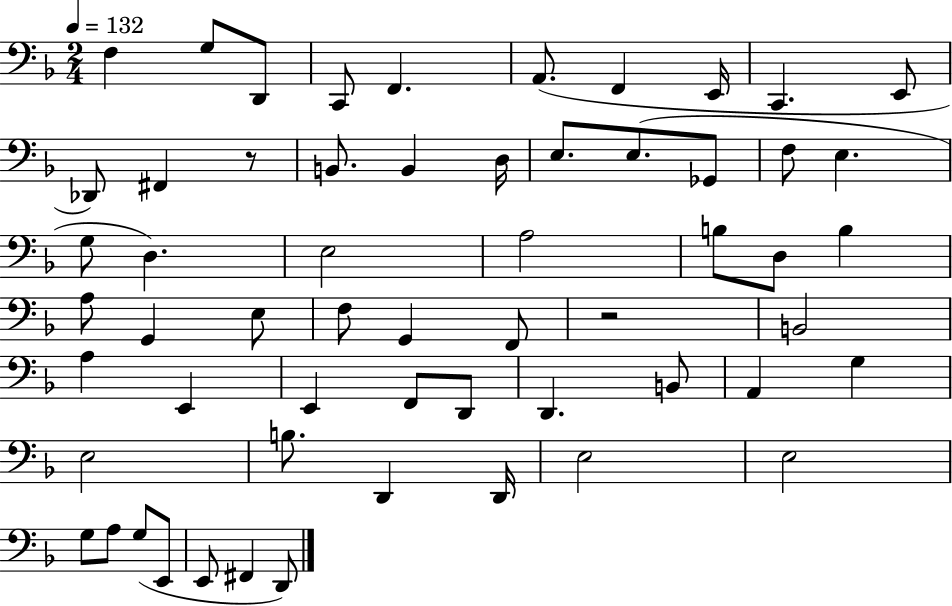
{
  \clef bass
  \numericTimeSignature
  \time 2/4
  \key f \major
  \tempo 4 = 132
  f4 g8 d,8 | c,8 f,4. | a,8.( f,4 e,16 | c,4. e,8 | \break des,8) fis,4 r8 | b,8. b,4 d16 | e8. e8.( ges,8 | f8 e4. | \break g8 d4.) | e2 | a2 | b8 d8 b4 | \break a8 g,4 e8 | f8 g,4 f,8 | r2 | b,2 | \break a4 e,4 | e,4 f,8 d,8 | d,4. b,8 | a,4 g4 | \break e2 | b8. d,4 d,16 | e2 | e2 | \break g8 a8 g8( e,8 | e,8 fis,4 d,8) | \bar "|."
}